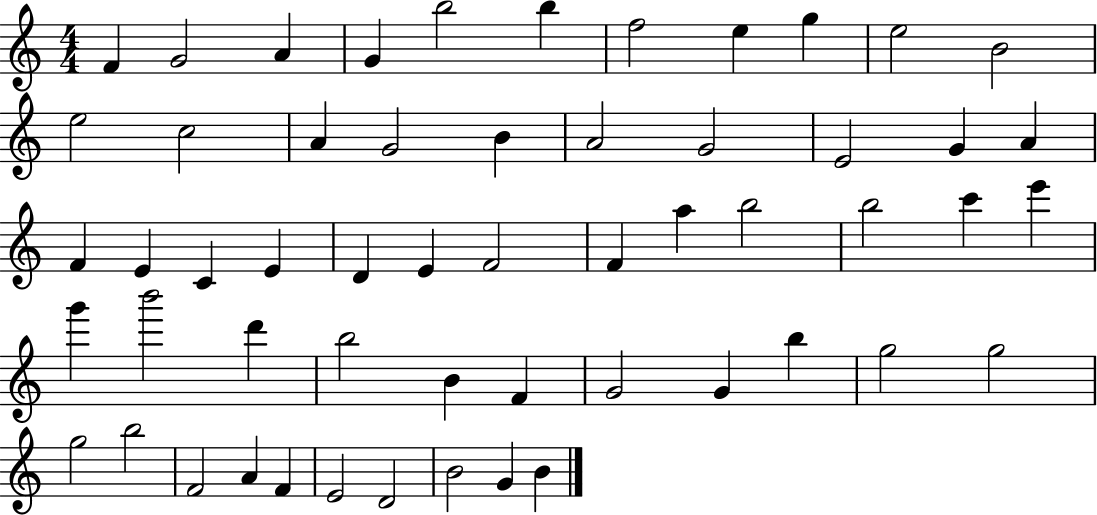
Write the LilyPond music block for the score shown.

{
  \clef treble
  \numericTimeSignature
  \time 4/4
  \key c \major
  f'4 g'2 a'4 | g'4 b''2 b''4 | f''2 e''4 g''4 | e''2 b'2 | \break e''2 c''2 | a'4 g'2 b'4 | a'2 g'2 | e'2 g'4 a'4 | \break f'4 e'4 c'4 e'4 | d'4 e'4 f'2 | f'4 a''4 b''2 | b''2 c'''4 e'''4 | \break g'''4 b'''2 d'''4 | b''2 b'4 f'4 | g'2 g'4 b''4 | g''2 g''2 | \break g''2 b''2 | f'2 a'4 f'4 | e'2 d'2 | b'2 g'4 b'4 | \break \bar "|."
}